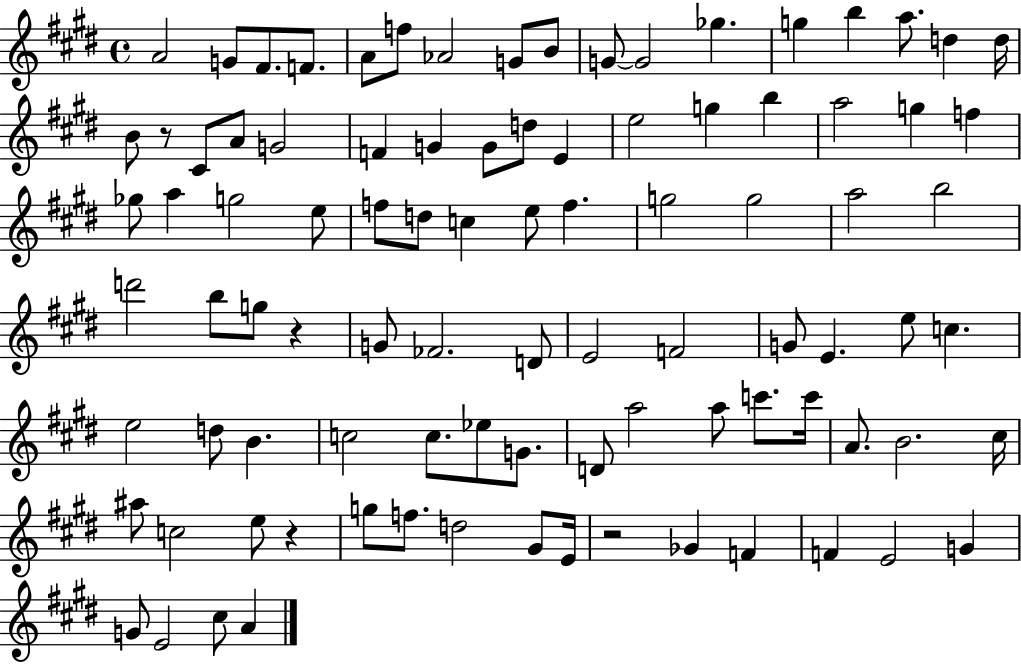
A4/h G4/e F#4/e. F4/e. A4/e F5/e Ab4/h G4/e B4/e G4/e G4/h Gb5/q. G5/q B5/q A5/e. D5/q D5/s B4/e R/e C#4/e A4/e G4/h F4/q G4/q G4/e D5/e E4/q E5/h G5/q B5/q A5/h G5/q F5/q Gb5/e A5/q G5/h E5/e F5/e D5/e C5/q E5/e F5/q. G5/h G5/h A5/h B5/h D6/h B5/e G5/e R/q G4/e Fb4/h. D4/e E4/h F4/h G4/e E4/q. E5/e C5/q. E5/h D5/e B4/q. C5/h C5/e. Eb5/e G4/e. D4/e A5/h A5/e C6/e. C6/s A4/e. B4/h. C#5/s A#5/e C5/h E5/e R/q G5/e F5/e. D5/h G#4/e E4/s R/h Gb4/q F4/q F4/q E4/h G4/q G4/e E4/h C#5/e A4/q